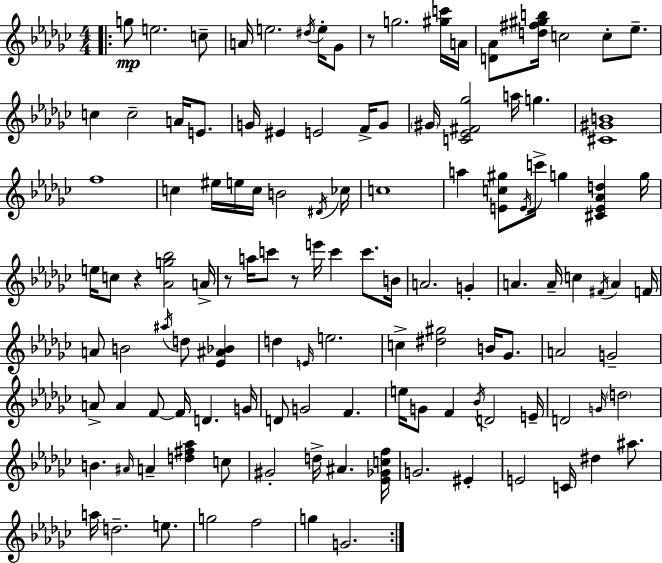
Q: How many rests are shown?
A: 4